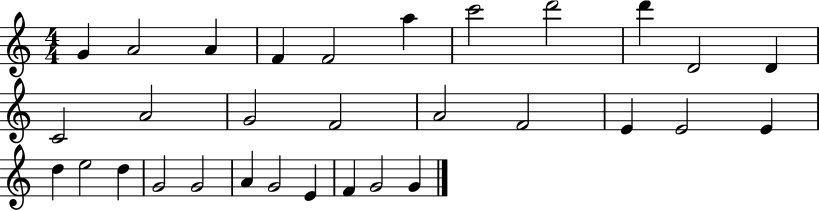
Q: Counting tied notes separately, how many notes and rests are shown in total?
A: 31